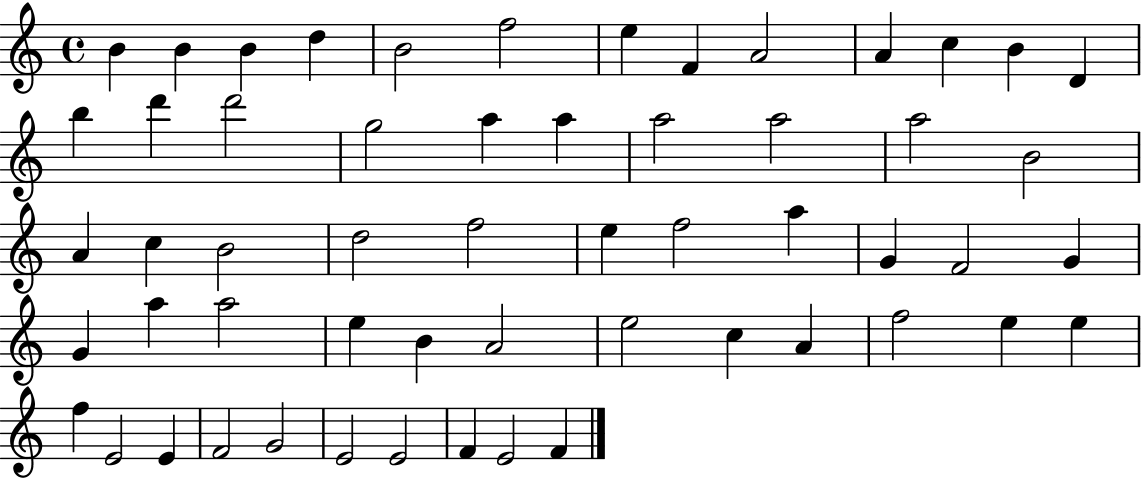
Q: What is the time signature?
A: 4/4